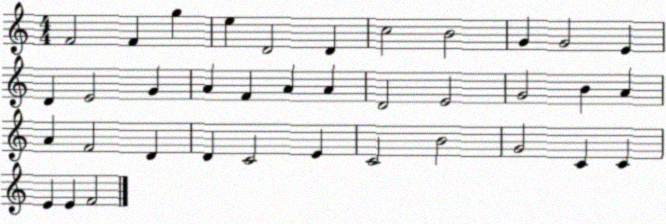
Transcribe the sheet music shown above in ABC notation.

X:1
T:
M:4/4
L:1/8
K:C
F4 F2 g2 | e2 D4 D2 | c4 B4 | G2 G4 E2 |
D2 E4 G2 | A2 F2 A2 A2 | D4 E4 | G4 B2 A2 |
A2 F4 D2 | D2 C4 E2 | C4 B4 | G4 C2 C2 |
E2 E2 F4 |]